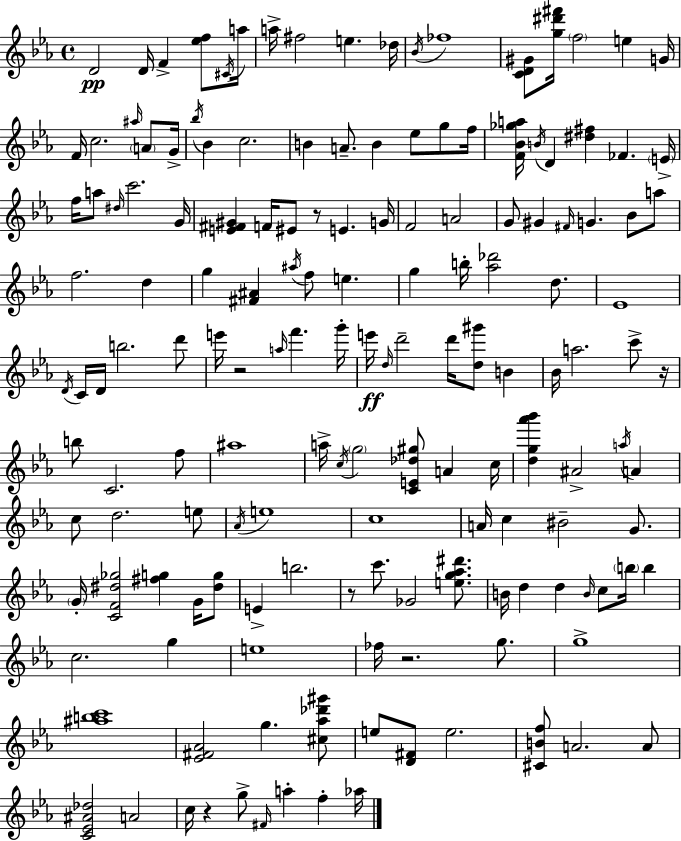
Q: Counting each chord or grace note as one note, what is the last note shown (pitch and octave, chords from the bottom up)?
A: Ab5